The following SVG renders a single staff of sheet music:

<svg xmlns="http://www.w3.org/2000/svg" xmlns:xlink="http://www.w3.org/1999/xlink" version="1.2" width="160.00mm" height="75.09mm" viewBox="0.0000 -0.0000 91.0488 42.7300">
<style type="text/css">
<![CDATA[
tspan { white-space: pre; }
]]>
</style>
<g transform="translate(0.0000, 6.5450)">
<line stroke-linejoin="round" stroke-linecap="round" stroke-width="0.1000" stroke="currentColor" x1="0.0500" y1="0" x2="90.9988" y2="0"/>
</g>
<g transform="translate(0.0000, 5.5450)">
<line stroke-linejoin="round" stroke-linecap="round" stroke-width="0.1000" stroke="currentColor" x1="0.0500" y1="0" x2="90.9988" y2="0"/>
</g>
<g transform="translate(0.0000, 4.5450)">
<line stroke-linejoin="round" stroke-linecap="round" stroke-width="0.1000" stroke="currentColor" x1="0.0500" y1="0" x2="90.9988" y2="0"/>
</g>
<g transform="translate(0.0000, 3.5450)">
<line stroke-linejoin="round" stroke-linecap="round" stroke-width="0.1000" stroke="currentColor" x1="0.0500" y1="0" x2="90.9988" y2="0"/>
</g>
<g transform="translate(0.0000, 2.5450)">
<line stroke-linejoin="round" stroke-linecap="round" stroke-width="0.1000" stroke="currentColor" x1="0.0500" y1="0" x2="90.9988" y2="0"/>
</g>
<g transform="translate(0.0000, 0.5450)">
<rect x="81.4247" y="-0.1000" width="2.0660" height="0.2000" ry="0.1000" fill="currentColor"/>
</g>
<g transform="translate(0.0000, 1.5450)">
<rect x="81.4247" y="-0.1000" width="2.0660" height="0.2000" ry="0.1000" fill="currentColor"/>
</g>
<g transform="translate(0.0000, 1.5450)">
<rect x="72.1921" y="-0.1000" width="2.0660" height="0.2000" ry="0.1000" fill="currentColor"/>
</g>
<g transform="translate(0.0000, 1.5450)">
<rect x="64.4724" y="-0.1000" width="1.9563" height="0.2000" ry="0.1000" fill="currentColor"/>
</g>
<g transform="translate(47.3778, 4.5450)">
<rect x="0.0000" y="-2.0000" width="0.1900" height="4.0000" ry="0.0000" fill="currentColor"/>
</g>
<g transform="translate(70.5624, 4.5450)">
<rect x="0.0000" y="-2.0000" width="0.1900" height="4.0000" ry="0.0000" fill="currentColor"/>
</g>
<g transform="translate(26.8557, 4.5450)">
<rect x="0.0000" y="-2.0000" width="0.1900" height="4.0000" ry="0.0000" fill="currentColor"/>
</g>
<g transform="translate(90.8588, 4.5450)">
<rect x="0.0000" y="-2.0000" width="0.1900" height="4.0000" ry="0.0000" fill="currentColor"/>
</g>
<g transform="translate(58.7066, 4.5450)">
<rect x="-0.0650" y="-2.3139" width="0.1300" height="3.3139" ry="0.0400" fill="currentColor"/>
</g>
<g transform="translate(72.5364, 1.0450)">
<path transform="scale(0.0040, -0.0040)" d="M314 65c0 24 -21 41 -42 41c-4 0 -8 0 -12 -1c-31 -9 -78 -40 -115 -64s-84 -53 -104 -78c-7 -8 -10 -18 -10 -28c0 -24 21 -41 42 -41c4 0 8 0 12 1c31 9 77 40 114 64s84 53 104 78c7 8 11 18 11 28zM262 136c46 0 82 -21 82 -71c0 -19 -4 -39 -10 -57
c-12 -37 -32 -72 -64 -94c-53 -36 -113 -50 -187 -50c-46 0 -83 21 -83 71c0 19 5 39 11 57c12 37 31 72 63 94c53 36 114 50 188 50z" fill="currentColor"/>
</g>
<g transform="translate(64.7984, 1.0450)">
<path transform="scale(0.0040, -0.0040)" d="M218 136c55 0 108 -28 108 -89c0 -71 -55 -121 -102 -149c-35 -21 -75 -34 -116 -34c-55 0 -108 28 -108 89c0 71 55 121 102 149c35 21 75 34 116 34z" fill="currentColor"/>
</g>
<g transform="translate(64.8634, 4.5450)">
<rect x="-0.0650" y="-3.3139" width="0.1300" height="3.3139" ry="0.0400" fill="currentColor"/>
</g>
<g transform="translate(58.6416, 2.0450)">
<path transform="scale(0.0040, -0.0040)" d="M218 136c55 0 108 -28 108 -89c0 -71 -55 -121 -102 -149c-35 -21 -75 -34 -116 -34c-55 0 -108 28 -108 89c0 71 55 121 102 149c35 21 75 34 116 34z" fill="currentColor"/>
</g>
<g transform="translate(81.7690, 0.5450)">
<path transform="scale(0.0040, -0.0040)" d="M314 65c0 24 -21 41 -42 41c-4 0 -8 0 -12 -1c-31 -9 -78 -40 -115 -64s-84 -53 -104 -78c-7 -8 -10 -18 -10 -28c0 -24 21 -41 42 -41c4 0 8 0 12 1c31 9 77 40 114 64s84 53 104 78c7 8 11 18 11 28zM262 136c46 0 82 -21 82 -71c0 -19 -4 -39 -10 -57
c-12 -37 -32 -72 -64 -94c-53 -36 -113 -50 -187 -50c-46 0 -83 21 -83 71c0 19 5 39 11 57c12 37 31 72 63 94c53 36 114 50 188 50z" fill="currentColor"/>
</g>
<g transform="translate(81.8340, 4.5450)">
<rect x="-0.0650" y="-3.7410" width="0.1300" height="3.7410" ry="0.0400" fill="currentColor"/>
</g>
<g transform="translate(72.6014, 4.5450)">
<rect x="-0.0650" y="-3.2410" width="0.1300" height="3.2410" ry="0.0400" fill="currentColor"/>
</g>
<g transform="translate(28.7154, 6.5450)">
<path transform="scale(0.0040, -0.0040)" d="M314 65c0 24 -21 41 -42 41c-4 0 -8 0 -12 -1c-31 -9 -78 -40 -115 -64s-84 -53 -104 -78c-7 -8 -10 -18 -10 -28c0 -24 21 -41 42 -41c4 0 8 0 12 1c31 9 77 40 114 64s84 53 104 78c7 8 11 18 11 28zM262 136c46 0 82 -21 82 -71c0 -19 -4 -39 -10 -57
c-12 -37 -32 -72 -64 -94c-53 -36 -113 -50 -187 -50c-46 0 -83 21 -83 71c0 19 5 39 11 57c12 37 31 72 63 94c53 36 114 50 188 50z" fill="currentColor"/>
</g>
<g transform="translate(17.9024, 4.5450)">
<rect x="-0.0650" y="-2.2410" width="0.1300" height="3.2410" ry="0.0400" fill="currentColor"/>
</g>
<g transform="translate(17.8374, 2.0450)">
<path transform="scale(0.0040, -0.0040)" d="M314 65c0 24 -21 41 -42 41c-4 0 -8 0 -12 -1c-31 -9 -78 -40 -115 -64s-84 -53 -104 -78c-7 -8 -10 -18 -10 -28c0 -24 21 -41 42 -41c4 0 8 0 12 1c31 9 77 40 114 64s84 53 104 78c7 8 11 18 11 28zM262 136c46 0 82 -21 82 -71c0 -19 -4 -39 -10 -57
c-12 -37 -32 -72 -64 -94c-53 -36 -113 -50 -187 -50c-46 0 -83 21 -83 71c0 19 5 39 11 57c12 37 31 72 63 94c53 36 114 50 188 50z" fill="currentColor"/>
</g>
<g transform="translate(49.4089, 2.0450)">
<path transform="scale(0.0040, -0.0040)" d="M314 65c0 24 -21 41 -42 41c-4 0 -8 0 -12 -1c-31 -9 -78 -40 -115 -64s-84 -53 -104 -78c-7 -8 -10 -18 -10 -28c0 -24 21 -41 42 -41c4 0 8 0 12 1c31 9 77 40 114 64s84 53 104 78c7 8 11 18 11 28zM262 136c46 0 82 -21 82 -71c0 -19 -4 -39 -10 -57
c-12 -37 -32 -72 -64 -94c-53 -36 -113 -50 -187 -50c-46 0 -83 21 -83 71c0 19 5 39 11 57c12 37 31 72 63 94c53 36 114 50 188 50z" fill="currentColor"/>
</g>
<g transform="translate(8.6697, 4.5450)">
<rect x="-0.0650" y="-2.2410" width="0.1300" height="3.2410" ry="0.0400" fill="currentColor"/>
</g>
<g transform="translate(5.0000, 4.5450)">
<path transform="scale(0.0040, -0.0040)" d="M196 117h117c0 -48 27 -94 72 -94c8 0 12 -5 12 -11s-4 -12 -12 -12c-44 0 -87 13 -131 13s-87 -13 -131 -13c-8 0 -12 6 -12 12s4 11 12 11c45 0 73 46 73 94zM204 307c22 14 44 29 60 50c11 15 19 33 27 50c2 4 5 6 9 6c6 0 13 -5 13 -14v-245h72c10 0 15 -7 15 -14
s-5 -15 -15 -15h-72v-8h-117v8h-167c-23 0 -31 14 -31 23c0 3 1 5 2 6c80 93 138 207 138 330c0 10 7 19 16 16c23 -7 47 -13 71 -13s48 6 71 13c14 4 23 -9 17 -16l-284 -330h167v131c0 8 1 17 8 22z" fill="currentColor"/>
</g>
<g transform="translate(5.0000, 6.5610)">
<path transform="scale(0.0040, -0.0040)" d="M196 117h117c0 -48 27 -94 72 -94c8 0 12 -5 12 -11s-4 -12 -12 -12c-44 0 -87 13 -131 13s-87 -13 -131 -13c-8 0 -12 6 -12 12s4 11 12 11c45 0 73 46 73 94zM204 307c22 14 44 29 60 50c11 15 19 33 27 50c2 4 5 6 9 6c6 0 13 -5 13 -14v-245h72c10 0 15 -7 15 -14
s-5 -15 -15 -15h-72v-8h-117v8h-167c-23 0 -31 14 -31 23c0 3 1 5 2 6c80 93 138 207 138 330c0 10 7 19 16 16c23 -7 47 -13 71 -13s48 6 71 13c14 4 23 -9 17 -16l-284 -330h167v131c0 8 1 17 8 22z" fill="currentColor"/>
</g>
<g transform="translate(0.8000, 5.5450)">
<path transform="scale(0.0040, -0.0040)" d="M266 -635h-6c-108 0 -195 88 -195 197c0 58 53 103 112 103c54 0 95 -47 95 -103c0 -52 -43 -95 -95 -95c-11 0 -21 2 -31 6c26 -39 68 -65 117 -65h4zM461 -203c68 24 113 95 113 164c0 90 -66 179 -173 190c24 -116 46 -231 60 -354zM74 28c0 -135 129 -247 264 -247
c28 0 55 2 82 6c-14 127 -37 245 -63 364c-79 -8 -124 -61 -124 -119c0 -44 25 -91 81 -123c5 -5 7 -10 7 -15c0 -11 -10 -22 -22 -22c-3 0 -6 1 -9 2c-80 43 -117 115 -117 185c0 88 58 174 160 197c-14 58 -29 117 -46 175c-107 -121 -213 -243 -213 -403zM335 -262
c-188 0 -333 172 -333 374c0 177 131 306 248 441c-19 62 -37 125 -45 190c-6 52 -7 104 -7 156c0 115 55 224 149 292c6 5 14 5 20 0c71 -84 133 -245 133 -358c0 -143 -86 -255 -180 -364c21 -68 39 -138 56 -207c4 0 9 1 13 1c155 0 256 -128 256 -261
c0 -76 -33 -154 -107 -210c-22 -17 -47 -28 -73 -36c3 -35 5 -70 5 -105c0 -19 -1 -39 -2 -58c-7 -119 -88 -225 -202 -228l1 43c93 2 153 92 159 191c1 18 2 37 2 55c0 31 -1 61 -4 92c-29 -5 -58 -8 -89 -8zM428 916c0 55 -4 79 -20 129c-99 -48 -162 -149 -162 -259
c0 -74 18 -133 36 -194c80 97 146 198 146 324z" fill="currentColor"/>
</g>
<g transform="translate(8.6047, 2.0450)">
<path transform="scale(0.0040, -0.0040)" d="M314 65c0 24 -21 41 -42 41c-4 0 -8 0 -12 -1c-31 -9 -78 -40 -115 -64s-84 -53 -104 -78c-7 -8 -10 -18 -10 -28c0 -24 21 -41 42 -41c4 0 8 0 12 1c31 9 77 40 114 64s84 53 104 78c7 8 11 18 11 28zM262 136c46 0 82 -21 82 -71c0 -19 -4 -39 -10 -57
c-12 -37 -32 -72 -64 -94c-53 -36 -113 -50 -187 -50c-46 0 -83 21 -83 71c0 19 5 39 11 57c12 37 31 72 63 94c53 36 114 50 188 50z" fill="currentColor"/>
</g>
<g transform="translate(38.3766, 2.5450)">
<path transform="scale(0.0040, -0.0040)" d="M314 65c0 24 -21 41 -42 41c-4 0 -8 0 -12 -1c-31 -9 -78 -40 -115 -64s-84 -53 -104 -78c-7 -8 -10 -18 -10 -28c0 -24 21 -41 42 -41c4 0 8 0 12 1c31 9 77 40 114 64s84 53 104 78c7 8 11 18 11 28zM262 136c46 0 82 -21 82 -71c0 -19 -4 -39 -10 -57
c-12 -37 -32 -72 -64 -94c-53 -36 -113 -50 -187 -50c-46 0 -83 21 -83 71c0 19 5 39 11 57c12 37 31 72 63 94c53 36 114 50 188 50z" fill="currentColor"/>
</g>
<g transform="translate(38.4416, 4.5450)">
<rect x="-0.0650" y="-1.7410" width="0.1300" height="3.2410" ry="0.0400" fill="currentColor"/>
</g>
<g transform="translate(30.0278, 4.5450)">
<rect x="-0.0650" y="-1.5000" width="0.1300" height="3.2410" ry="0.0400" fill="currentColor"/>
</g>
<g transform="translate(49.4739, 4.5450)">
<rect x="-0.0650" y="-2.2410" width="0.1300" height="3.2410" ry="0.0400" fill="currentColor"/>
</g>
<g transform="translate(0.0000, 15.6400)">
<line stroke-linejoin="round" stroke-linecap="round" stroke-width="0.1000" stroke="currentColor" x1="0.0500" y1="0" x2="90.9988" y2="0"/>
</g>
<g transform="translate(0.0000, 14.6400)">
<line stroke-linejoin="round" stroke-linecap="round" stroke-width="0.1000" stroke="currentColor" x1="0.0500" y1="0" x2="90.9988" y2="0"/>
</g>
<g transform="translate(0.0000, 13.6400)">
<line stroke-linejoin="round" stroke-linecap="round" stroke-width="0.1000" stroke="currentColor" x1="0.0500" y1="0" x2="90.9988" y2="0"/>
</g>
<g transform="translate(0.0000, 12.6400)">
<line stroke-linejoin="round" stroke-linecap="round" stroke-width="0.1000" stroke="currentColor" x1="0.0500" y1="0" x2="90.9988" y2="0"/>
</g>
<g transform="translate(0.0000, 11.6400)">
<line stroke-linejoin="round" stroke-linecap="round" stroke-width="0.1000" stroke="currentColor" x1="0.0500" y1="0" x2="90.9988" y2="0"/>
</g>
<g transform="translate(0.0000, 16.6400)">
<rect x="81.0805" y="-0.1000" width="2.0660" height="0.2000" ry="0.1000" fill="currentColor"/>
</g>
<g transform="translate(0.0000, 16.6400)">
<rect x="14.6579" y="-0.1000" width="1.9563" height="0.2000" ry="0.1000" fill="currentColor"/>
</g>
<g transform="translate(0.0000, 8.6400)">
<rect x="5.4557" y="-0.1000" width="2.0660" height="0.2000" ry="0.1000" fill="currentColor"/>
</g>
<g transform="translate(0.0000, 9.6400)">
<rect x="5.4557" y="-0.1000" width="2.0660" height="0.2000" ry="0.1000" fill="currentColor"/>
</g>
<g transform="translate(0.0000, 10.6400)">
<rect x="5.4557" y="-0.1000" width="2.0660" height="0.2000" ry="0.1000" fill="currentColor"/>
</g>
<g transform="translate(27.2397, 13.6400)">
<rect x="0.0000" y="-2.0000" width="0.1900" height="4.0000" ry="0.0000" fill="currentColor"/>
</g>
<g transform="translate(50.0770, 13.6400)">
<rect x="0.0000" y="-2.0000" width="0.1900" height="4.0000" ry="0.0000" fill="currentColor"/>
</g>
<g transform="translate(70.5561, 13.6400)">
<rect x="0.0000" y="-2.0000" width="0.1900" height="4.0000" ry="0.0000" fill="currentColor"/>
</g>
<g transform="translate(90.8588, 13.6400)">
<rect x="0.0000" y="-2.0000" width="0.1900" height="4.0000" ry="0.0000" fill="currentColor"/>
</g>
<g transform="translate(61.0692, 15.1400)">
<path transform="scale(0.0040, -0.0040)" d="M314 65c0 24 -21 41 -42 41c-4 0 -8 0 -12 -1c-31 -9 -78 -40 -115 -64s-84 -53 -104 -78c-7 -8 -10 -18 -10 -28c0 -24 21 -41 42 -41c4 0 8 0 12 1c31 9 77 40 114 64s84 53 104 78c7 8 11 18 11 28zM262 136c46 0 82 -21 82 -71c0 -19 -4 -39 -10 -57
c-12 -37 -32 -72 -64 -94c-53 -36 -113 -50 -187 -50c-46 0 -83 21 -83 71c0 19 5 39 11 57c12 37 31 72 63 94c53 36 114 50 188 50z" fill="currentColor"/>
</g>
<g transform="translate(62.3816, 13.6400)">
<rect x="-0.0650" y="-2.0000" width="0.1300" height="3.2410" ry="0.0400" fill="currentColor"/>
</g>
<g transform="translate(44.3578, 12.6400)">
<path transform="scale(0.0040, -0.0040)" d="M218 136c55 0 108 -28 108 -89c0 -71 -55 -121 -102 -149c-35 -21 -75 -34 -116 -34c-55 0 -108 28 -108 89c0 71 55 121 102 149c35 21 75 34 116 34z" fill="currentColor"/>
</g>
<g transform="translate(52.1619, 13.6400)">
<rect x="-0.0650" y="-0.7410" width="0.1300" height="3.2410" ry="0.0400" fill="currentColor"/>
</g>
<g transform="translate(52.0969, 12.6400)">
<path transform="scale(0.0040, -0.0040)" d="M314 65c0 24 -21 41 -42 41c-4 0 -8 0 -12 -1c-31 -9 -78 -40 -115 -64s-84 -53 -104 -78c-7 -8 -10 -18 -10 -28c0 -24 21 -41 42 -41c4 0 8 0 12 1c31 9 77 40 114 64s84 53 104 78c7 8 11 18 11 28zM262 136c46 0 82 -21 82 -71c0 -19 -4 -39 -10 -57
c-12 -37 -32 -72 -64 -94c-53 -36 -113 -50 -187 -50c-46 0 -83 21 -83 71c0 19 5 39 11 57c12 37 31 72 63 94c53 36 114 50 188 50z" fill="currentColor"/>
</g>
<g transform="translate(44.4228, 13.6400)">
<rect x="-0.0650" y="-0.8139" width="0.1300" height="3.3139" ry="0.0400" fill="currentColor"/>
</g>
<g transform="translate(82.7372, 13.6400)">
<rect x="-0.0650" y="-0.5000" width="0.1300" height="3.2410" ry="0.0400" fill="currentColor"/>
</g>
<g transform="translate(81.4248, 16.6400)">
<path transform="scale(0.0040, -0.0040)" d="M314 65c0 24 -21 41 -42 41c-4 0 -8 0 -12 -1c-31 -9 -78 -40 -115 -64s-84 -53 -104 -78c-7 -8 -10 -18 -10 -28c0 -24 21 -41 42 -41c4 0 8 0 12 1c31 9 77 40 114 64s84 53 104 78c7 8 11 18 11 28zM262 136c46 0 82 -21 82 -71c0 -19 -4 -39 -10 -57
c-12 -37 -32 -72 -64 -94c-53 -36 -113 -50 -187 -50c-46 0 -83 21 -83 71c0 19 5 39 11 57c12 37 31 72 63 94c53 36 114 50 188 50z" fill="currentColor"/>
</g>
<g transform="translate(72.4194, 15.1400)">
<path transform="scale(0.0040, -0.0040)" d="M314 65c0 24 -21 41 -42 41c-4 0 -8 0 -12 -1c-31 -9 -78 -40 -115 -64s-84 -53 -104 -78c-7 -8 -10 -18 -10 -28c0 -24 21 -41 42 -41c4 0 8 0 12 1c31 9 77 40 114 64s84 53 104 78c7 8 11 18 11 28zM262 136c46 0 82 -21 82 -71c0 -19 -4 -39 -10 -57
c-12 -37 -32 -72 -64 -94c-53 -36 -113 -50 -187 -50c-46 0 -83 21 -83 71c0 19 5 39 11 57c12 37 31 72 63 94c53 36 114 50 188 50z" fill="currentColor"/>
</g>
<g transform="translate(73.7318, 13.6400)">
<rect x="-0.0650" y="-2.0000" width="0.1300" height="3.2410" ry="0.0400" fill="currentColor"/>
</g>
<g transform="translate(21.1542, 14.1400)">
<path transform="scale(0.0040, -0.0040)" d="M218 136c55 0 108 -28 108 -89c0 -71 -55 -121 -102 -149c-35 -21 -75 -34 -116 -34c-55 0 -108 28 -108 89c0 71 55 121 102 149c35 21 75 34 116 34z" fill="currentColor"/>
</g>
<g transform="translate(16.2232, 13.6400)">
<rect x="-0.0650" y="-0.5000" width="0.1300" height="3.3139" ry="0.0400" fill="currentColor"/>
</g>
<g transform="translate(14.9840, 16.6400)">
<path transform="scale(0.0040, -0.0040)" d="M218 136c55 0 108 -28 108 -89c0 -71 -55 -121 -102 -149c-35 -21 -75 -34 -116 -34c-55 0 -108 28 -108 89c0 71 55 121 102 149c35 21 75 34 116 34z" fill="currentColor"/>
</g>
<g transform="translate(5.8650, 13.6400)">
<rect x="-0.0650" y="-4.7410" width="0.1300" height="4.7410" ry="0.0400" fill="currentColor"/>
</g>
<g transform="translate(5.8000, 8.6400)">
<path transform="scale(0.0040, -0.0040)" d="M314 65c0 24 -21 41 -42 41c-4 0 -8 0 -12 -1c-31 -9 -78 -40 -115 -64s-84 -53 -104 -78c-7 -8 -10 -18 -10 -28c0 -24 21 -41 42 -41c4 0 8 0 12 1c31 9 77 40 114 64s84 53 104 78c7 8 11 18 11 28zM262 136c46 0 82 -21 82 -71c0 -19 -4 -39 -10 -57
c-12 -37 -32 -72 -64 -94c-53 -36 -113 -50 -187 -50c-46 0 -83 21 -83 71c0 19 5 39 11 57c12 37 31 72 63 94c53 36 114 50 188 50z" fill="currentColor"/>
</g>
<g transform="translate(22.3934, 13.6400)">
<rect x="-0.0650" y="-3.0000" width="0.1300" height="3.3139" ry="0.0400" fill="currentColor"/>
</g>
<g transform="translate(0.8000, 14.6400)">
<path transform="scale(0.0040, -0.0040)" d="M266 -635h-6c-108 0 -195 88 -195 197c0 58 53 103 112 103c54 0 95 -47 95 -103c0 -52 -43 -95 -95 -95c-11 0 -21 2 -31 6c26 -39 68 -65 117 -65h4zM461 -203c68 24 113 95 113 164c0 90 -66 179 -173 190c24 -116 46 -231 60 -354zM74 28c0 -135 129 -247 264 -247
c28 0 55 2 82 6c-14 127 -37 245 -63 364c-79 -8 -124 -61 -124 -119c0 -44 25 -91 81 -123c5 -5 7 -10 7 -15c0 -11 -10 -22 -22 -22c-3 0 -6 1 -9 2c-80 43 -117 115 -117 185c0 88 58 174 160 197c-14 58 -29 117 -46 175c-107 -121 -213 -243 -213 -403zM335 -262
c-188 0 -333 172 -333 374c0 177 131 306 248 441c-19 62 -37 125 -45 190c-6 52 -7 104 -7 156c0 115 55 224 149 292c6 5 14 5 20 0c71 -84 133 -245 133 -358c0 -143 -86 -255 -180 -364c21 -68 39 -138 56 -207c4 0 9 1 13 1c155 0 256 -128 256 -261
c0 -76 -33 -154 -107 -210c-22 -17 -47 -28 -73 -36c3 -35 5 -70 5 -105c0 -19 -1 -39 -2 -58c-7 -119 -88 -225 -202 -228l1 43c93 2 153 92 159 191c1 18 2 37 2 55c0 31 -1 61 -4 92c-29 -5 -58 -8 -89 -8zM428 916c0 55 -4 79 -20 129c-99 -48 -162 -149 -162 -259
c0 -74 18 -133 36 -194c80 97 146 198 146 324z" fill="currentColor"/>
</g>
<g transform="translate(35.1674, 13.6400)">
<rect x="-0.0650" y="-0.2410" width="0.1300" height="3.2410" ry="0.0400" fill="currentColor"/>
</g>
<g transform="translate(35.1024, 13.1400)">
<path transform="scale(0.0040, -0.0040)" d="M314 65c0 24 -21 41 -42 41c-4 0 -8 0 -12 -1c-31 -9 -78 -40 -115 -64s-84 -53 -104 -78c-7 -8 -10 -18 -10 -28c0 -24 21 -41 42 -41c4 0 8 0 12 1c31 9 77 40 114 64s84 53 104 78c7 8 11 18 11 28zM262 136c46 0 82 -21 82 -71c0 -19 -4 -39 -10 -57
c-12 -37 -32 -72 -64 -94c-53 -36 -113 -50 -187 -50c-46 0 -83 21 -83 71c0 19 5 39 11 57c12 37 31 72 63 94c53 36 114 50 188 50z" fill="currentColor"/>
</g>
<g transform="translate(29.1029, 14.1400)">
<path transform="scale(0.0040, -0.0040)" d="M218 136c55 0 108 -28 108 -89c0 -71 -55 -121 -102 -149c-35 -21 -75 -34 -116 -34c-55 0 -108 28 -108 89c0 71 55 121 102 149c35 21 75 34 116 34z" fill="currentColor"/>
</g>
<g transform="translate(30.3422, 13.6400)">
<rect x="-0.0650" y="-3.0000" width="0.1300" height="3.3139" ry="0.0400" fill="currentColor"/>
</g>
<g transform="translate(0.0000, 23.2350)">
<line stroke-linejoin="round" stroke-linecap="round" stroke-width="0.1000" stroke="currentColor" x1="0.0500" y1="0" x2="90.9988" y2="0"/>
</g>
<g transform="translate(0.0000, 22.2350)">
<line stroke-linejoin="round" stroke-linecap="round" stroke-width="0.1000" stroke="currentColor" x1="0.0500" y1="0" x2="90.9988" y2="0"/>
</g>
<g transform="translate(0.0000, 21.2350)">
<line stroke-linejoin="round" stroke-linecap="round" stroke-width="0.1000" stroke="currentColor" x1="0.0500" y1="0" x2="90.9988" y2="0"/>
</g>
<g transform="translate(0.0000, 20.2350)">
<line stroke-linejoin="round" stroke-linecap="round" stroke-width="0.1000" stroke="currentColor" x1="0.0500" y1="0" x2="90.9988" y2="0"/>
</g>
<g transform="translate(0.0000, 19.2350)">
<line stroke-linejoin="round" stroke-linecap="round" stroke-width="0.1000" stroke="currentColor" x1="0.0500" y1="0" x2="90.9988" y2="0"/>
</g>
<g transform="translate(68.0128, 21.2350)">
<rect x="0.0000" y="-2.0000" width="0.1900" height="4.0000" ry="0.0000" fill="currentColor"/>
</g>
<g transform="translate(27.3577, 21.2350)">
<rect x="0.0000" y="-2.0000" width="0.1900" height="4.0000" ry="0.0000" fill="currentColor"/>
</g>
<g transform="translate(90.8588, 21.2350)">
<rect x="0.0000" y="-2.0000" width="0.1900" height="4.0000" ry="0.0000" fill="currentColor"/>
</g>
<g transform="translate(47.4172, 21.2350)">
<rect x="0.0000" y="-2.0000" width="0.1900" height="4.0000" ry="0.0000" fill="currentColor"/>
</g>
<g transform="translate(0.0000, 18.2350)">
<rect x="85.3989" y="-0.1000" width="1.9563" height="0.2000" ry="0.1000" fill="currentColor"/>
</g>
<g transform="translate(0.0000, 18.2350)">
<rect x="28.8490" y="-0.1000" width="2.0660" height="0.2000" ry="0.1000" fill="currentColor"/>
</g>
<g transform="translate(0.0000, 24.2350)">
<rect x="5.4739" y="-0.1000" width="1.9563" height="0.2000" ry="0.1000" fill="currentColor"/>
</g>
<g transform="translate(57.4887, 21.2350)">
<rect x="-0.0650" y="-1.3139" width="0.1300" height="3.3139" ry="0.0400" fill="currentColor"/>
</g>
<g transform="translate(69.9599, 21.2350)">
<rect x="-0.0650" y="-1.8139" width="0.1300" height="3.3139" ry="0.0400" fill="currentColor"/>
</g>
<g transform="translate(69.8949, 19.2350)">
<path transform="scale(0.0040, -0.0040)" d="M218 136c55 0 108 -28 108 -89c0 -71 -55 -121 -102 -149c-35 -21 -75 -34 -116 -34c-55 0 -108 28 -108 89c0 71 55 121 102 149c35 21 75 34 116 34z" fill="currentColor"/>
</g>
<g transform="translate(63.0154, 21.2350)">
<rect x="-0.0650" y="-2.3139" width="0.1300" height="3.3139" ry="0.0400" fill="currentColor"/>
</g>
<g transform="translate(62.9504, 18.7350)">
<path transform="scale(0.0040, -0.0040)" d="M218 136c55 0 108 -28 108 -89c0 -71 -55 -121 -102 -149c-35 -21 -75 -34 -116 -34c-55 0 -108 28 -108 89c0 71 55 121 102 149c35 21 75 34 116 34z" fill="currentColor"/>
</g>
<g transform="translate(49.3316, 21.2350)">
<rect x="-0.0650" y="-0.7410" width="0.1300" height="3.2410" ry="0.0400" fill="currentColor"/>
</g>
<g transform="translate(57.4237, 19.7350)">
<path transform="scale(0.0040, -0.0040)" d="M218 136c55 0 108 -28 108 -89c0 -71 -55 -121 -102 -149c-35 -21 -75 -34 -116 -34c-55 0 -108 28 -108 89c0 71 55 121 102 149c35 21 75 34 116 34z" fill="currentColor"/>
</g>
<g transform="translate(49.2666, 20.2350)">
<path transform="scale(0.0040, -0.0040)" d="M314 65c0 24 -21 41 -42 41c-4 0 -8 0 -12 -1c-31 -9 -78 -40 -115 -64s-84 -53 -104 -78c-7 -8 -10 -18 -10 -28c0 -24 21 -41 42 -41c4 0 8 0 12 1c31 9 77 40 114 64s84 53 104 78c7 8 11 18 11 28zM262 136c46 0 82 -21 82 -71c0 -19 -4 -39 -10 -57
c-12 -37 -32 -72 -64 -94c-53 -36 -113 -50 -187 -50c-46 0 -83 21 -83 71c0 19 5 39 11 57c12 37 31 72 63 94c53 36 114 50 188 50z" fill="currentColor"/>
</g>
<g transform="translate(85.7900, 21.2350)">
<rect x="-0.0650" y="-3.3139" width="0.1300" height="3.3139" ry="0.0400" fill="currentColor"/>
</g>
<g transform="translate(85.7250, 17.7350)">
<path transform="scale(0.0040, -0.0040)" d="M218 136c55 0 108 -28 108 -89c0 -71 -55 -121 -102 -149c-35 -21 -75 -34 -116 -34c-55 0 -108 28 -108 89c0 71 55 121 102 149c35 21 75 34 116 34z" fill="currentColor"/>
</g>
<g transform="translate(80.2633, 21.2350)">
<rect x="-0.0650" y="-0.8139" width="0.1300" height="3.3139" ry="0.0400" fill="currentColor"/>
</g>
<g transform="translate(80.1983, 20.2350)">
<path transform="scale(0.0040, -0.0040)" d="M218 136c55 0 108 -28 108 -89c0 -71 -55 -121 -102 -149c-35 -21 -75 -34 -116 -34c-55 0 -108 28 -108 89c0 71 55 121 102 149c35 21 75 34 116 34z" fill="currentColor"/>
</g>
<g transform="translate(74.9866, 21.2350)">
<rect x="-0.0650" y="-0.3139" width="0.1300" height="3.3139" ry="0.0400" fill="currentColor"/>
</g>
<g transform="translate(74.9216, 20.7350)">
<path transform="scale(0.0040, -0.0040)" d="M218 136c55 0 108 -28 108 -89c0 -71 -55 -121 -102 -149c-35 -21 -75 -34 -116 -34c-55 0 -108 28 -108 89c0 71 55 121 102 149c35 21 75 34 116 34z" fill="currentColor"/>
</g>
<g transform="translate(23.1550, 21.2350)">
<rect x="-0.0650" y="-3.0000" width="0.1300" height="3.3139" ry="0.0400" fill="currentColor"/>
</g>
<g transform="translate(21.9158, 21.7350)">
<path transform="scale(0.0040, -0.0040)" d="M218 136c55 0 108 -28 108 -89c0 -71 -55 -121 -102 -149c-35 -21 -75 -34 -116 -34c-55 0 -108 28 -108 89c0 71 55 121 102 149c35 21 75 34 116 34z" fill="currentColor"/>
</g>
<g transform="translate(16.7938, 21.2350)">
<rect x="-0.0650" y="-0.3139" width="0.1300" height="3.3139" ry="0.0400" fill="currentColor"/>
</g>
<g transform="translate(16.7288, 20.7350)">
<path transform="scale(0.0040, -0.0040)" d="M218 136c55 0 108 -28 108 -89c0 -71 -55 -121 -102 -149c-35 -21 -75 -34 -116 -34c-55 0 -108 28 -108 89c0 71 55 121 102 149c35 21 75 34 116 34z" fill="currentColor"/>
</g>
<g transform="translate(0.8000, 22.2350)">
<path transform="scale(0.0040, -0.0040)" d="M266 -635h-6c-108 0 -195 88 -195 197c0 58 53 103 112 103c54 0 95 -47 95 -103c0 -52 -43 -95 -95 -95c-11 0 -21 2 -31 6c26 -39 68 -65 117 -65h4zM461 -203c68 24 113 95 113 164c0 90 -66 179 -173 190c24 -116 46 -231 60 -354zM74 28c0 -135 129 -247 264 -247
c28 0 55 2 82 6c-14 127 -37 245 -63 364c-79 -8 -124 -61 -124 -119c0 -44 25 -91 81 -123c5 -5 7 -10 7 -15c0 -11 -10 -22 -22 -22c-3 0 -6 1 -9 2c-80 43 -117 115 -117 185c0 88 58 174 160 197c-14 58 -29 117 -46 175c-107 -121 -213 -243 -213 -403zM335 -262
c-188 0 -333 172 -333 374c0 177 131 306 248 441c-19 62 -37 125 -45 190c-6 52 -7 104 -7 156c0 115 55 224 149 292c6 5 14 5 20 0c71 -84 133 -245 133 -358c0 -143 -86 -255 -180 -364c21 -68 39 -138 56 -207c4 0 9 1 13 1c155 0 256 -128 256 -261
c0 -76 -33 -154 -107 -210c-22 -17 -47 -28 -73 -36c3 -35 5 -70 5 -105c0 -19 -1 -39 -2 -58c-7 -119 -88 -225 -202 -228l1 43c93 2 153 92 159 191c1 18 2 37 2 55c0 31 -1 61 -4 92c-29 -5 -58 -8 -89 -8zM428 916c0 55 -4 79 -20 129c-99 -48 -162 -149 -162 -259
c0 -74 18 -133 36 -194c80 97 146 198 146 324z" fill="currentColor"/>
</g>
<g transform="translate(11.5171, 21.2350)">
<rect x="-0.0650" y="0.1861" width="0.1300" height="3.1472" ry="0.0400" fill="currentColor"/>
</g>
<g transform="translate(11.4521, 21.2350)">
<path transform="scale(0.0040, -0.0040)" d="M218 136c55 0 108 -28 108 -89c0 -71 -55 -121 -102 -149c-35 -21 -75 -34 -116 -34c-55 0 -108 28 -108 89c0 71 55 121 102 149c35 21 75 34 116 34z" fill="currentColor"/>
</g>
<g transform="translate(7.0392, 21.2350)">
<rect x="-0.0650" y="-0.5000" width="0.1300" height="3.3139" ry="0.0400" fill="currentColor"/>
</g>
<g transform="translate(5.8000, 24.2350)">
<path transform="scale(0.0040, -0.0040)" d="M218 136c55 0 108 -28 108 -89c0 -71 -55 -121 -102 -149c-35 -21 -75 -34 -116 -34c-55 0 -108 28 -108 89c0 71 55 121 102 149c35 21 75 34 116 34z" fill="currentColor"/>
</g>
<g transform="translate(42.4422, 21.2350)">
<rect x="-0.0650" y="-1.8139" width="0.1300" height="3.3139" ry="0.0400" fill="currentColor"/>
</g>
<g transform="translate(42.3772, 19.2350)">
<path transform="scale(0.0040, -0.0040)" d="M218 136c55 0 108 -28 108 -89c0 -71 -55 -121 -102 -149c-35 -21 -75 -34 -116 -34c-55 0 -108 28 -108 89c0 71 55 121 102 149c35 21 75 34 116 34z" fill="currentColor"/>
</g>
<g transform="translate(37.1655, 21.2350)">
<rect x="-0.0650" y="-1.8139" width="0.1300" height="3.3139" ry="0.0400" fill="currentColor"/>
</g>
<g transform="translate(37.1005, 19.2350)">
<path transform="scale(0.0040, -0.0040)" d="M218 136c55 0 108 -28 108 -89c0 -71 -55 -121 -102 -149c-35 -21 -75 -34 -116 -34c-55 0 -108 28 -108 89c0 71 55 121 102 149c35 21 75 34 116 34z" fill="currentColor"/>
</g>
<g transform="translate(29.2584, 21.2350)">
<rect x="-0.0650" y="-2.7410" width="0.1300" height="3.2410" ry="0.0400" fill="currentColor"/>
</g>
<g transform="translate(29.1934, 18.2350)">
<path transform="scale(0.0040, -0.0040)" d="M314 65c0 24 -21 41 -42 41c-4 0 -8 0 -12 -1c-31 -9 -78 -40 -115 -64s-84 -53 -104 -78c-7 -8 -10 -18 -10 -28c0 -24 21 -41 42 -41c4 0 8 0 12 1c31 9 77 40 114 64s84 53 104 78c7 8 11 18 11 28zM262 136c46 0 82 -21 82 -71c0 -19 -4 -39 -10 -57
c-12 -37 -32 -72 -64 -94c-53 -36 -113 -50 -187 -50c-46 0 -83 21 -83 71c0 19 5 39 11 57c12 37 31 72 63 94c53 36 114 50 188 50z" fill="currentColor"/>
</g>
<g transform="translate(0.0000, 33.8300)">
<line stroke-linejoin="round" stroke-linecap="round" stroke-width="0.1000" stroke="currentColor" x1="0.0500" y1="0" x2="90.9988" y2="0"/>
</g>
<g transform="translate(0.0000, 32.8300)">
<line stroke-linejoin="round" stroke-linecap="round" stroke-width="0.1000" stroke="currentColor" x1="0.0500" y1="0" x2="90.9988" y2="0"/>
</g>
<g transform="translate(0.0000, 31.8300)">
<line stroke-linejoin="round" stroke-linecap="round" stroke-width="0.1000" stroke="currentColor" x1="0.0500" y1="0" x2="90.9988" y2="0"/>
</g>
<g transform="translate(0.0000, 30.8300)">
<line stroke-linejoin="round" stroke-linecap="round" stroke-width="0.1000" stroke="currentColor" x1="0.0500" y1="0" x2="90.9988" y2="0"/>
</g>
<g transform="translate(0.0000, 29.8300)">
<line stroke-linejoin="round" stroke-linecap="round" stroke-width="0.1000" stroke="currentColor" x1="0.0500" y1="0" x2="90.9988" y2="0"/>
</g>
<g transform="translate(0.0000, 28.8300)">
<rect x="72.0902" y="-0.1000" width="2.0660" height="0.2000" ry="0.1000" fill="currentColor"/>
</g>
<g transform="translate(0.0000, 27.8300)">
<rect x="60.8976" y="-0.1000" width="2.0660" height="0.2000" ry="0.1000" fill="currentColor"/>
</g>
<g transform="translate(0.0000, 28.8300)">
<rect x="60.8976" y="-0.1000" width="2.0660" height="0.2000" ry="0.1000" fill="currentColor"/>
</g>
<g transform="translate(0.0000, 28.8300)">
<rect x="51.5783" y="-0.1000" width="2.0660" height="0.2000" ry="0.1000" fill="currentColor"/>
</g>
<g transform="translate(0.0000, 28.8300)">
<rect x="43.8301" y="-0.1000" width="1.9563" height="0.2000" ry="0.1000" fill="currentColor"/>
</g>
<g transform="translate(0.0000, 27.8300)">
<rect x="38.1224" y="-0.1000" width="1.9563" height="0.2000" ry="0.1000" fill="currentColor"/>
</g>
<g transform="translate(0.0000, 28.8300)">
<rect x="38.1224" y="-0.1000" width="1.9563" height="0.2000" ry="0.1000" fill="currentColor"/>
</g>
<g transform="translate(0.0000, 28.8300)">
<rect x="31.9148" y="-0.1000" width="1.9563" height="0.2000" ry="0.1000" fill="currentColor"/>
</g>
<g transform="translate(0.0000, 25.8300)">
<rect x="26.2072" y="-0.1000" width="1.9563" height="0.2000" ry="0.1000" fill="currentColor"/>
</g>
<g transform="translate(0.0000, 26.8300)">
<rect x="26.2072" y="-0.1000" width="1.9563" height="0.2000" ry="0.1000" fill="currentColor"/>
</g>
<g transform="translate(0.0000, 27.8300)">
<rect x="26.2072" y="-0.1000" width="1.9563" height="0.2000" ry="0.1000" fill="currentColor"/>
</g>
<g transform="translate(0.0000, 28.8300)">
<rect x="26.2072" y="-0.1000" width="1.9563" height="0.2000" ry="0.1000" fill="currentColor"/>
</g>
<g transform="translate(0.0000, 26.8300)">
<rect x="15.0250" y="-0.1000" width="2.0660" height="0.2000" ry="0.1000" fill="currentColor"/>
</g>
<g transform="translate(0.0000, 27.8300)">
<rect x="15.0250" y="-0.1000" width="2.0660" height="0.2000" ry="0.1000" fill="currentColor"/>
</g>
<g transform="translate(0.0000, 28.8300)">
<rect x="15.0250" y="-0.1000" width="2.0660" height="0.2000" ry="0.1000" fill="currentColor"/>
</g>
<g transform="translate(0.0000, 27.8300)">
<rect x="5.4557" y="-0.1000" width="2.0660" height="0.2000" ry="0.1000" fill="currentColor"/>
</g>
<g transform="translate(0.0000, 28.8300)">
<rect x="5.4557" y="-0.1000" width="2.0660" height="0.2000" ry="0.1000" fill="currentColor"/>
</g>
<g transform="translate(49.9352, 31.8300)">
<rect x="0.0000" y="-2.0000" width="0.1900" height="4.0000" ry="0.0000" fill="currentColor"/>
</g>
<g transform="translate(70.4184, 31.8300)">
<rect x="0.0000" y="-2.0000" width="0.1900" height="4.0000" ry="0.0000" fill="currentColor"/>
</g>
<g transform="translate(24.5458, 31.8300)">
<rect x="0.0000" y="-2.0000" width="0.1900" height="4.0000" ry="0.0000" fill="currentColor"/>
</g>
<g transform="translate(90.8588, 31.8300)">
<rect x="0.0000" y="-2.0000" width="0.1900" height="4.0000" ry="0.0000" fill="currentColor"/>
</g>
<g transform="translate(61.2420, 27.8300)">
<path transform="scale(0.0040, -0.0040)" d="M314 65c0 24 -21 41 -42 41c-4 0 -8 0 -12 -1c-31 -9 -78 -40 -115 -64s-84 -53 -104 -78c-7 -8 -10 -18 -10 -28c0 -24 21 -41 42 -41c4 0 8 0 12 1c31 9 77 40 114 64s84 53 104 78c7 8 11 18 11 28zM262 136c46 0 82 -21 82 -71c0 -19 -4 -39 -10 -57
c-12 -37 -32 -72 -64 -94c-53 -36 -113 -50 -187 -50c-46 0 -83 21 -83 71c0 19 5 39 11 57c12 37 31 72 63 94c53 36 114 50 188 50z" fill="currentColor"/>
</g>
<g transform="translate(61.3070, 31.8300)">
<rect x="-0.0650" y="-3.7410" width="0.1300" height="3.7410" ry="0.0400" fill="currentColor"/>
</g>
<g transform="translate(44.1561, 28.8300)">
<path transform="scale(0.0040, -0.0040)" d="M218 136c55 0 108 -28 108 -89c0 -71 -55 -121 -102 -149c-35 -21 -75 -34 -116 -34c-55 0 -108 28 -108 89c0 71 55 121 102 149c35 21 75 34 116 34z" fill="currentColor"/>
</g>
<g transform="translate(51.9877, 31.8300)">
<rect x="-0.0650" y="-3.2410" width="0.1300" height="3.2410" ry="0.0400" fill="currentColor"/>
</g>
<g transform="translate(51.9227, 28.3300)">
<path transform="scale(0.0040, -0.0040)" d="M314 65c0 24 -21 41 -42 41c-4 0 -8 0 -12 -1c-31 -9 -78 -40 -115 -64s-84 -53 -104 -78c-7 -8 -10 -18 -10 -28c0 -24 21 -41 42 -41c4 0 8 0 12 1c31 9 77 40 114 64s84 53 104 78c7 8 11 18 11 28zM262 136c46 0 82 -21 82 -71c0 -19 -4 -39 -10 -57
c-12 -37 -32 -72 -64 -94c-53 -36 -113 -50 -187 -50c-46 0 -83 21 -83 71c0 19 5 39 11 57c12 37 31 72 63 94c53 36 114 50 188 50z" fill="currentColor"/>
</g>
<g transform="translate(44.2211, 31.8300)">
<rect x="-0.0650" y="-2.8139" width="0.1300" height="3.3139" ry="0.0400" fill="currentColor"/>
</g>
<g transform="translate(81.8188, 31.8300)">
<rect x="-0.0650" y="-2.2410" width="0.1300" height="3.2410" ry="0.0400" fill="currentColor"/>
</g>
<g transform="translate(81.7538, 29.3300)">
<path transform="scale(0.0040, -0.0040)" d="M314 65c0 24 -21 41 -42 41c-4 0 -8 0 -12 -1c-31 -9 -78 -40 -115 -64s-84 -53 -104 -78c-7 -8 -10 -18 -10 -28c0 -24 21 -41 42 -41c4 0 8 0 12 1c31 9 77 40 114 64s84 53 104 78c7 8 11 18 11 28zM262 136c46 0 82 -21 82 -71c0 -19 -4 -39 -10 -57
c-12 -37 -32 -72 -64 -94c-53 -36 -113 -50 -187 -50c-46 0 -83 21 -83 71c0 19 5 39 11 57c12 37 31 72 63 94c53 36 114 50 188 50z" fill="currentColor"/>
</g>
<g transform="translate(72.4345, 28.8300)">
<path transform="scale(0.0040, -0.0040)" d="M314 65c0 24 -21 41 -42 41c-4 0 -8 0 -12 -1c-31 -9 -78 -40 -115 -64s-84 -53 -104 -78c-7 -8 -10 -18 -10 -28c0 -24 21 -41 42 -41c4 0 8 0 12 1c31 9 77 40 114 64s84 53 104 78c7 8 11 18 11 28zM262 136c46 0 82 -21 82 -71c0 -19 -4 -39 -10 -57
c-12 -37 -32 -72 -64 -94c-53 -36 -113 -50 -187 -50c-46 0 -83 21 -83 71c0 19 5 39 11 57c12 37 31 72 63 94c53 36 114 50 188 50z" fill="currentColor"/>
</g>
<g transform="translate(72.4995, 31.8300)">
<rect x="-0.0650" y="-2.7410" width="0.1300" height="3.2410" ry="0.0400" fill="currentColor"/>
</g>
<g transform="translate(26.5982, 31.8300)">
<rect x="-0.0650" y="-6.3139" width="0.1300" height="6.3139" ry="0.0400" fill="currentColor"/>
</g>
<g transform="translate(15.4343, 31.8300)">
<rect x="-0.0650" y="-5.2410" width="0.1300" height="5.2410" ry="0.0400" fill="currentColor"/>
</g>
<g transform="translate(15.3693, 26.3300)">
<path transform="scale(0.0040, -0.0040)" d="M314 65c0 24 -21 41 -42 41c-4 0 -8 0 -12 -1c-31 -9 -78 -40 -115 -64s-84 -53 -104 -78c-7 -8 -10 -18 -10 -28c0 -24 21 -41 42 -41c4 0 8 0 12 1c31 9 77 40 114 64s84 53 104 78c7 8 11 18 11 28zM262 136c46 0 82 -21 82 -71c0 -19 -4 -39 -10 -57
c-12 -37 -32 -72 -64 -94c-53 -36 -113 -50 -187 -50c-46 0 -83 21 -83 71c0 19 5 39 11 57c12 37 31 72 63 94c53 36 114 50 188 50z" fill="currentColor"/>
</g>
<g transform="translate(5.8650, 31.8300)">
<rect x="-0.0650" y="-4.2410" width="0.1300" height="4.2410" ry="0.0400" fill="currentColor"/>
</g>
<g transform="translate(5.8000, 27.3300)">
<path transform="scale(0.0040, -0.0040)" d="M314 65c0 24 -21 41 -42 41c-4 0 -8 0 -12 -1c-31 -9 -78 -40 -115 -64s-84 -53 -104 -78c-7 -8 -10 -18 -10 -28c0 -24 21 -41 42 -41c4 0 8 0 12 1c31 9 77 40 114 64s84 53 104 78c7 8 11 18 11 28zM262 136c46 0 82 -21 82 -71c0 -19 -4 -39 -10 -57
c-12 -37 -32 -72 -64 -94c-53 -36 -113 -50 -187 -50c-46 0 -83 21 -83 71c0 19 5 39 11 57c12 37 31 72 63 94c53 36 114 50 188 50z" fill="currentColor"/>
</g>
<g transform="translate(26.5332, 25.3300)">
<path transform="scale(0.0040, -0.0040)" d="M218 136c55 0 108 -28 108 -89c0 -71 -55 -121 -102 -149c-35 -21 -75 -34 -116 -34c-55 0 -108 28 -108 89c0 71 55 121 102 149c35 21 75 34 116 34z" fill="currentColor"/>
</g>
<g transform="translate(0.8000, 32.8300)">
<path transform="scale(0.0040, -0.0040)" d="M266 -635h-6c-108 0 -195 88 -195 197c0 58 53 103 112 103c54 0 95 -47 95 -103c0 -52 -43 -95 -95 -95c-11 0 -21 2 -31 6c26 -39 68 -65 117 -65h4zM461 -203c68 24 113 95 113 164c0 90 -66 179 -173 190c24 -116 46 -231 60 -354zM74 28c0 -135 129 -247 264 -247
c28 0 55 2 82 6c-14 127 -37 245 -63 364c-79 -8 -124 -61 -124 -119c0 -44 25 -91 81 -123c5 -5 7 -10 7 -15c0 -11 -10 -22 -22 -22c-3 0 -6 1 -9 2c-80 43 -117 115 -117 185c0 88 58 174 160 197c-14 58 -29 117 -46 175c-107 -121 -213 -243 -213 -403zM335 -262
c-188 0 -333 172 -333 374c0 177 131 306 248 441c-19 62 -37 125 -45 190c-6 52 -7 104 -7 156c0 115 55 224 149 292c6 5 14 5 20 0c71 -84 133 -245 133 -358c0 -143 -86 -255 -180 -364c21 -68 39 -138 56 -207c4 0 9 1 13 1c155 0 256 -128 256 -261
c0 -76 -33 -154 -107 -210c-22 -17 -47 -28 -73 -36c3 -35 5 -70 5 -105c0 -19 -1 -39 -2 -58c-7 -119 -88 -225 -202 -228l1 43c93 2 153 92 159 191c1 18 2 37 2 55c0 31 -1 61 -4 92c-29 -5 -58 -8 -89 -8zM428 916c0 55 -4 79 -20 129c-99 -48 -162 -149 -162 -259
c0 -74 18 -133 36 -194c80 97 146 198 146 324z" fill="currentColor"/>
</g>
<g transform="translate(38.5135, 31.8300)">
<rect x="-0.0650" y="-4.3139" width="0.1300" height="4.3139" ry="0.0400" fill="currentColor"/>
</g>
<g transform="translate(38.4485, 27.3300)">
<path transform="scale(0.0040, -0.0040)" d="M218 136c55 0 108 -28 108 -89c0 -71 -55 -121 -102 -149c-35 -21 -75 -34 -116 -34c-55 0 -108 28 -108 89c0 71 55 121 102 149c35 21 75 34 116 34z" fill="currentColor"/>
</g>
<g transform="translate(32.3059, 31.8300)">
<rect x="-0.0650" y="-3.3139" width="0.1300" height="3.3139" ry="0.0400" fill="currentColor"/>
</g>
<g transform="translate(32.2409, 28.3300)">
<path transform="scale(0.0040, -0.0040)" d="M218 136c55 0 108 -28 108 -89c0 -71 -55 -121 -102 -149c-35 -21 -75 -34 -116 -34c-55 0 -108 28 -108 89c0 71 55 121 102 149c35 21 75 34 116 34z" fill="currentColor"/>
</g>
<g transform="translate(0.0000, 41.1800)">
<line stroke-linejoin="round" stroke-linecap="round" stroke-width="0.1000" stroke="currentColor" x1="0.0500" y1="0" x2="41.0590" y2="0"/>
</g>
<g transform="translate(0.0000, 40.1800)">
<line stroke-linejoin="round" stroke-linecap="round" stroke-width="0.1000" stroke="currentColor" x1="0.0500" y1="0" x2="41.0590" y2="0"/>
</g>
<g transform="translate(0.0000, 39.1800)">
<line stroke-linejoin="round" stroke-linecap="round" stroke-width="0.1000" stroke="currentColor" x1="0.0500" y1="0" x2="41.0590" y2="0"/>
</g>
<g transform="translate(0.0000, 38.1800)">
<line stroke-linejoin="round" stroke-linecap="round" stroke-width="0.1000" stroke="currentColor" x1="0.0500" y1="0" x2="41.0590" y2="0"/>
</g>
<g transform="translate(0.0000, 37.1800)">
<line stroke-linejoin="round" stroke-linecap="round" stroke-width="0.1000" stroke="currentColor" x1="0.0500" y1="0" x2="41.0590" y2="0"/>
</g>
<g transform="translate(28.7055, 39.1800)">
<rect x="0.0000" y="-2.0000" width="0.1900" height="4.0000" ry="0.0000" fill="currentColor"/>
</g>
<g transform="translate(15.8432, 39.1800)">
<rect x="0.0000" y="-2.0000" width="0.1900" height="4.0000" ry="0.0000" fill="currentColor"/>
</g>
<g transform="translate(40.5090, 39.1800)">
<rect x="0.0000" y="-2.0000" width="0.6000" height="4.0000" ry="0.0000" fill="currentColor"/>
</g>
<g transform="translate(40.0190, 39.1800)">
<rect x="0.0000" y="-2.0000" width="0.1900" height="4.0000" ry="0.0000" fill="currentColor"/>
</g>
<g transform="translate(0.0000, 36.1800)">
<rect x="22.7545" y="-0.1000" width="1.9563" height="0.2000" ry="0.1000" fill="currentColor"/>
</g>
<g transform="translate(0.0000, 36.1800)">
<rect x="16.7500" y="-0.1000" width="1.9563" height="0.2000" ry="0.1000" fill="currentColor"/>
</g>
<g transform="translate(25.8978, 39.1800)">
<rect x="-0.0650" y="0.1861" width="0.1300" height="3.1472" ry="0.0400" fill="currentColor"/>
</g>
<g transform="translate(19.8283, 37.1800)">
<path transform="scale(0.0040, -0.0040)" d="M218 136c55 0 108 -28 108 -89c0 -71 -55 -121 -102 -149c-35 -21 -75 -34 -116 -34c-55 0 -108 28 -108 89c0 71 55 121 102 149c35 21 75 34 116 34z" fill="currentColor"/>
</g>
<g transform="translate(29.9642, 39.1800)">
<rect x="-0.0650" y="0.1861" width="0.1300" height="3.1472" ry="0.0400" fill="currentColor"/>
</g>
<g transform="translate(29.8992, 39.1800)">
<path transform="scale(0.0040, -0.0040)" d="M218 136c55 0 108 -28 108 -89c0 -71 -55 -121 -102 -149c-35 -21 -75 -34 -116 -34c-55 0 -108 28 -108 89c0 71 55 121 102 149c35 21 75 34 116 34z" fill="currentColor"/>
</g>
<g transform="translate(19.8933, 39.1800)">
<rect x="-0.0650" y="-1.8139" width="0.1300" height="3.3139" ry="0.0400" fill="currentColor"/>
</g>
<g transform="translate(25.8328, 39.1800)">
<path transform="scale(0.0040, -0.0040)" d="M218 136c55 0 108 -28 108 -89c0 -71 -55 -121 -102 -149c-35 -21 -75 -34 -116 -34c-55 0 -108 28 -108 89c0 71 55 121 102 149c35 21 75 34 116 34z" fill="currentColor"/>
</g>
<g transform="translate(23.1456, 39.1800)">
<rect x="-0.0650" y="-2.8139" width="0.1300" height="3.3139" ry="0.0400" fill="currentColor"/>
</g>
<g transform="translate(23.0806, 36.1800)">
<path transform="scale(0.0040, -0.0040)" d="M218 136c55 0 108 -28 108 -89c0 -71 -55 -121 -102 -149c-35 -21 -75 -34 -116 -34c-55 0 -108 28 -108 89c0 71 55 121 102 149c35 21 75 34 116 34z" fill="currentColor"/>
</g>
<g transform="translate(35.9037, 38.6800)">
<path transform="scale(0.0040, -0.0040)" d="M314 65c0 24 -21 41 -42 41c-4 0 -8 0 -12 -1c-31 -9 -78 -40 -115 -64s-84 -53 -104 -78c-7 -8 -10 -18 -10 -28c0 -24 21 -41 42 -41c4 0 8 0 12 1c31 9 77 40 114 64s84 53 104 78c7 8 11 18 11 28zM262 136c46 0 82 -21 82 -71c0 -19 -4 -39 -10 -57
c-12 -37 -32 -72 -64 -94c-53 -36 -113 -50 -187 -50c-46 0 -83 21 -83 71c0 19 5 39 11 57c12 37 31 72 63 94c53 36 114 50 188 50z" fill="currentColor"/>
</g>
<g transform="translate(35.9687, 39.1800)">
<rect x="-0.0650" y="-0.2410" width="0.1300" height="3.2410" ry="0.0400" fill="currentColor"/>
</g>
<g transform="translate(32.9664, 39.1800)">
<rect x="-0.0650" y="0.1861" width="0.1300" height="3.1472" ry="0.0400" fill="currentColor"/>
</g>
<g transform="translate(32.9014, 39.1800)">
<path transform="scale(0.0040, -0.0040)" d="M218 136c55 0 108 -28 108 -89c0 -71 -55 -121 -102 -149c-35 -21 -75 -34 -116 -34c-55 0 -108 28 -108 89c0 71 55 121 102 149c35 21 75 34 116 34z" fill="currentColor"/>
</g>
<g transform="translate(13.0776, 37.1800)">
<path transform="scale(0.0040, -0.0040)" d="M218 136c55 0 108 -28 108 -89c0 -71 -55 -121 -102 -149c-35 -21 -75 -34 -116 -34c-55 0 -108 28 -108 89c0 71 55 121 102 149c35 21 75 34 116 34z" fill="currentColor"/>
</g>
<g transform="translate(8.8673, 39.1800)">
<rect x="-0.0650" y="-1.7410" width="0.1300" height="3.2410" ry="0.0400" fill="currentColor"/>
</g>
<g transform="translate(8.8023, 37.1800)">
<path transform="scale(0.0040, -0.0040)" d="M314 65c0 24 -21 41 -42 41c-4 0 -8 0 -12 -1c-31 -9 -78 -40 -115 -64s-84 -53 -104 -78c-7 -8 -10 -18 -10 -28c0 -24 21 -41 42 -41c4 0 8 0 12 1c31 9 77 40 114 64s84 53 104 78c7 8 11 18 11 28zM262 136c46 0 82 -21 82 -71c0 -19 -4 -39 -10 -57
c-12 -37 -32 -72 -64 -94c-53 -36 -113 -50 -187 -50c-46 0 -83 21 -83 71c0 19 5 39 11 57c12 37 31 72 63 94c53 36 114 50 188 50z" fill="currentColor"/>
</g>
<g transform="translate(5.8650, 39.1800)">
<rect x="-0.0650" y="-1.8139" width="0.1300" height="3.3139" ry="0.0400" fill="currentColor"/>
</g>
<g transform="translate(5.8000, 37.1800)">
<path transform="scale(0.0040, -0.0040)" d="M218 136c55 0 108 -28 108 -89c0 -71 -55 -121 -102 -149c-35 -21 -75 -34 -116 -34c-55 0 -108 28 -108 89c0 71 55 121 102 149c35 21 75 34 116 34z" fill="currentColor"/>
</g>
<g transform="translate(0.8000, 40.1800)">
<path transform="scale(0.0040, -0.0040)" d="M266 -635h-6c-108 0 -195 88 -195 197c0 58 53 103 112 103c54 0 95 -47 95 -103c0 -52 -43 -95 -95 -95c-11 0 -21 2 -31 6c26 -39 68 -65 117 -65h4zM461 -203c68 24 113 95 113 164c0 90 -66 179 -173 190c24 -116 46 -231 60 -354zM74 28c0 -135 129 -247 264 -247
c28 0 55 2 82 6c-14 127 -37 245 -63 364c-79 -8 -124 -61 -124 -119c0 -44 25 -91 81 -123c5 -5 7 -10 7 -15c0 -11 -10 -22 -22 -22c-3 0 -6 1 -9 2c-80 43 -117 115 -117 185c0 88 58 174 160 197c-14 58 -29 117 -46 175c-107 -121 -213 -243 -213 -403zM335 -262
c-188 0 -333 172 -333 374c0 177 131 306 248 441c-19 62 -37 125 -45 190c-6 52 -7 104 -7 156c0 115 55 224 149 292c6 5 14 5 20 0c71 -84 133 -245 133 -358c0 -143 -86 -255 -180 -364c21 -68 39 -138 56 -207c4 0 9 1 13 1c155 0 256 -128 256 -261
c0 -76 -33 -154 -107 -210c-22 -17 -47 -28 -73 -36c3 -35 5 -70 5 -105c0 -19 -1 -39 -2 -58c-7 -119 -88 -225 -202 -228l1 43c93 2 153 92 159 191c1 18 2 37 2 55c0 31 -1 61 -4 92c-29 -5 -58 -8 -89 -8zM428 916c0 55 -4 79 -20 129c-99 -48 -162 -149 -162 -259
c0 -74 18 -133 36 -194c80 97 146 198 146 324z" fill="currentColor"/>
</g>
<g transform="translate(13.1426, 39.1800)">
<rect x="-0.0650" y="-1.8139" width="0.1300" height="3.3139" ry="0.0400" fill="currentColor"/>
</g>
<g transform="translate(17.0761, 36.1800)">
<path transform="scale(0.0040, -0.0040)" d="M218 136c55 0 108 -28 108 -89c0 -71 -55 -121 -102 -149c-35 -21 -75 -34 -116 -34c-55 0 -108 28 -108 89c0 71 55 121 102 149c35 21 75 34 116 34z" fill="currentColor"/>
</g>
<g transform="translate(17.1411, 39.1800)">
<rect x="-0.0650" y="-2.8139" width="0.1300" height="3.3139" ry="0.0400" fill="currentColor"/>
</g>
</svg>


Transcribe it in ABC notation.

X:1
T:
M:4/4
L:1/8
K:C
g4 g4 | E4 f4 | g4 g2 b2 | b4 c'4 |
e'4 C2 A2 | A2 c4 d2 | d4 F4 | F4 C4 |
C2 B2 c2 A2 | a4 f2 f2 | d4 e2 g2 | f2 c2 d2 b2 |
d'4 f'4 | a'2 b2 d'2 a2 | b4 c'4 | a4 g4 |
f2 f4 f2 | a2 f2 a2 B2 | B2 B2 c4 |]